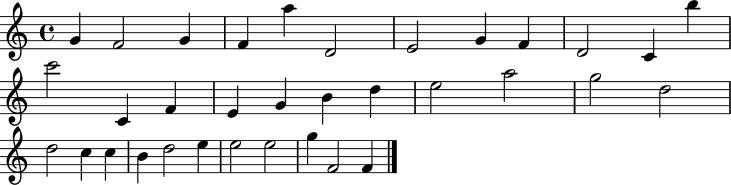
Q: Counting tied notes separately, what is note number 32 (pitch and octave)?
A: G5